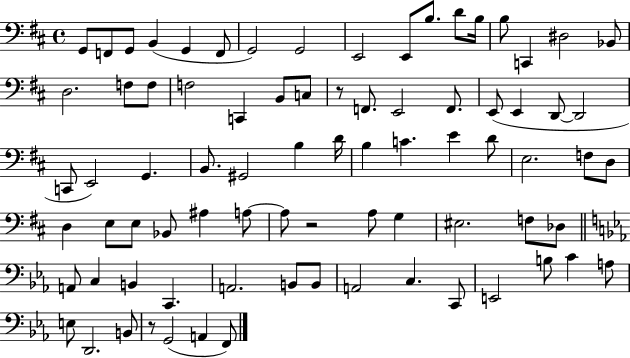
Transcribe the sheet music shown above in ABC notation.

X:1
T:
M:C
L:1/8
K:D clef=bass
G,, =F,, G,, (B,,2 G,,2 =F,, | G,,4) G,,4 | E,,4 E,, B,3/2 D B,/2 | B, =C,,2 ^D,4 _B,, |
D,6 =F, =F, | =F,4 =C,,2 B,, =C, | z =F,,3/2 E,,4 =F,,3/2 | (E,, E,,2 D,,- D,,4 |
=C,, E,,4) G,,3 | B,,3/2 ^G,,4 B,2 D/2 | B,2 =C3 E2 D | E,6 =F, D, |
D,2 E, E, _B,, ^A,2 =A,- | A, z4 A, G,2 | ^E,6 =F, _D, ||
K:Eb clef=bass
=A,, C,2 =B,,2 C,,3 | =A,,6 =B,, =B,, | =A,,4 C,3 C,, | =E,,4 =B, C2 =A, |
=E, D,,6 =B,, | z (G,,4 =A,,2 F,,) |]